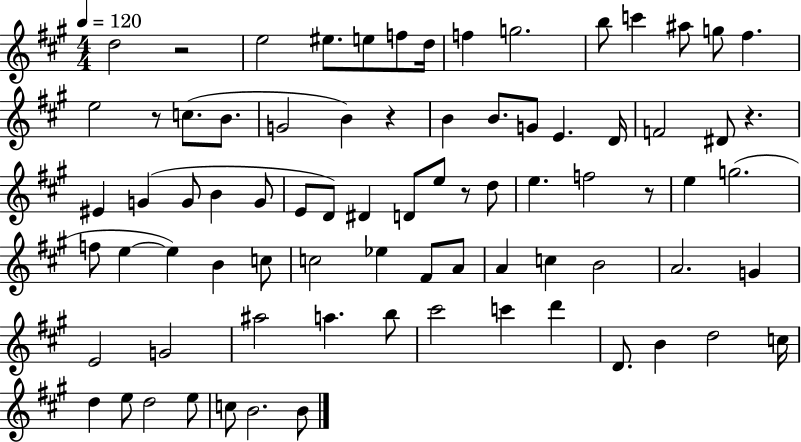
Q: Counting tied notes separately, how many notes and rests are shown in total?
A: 79